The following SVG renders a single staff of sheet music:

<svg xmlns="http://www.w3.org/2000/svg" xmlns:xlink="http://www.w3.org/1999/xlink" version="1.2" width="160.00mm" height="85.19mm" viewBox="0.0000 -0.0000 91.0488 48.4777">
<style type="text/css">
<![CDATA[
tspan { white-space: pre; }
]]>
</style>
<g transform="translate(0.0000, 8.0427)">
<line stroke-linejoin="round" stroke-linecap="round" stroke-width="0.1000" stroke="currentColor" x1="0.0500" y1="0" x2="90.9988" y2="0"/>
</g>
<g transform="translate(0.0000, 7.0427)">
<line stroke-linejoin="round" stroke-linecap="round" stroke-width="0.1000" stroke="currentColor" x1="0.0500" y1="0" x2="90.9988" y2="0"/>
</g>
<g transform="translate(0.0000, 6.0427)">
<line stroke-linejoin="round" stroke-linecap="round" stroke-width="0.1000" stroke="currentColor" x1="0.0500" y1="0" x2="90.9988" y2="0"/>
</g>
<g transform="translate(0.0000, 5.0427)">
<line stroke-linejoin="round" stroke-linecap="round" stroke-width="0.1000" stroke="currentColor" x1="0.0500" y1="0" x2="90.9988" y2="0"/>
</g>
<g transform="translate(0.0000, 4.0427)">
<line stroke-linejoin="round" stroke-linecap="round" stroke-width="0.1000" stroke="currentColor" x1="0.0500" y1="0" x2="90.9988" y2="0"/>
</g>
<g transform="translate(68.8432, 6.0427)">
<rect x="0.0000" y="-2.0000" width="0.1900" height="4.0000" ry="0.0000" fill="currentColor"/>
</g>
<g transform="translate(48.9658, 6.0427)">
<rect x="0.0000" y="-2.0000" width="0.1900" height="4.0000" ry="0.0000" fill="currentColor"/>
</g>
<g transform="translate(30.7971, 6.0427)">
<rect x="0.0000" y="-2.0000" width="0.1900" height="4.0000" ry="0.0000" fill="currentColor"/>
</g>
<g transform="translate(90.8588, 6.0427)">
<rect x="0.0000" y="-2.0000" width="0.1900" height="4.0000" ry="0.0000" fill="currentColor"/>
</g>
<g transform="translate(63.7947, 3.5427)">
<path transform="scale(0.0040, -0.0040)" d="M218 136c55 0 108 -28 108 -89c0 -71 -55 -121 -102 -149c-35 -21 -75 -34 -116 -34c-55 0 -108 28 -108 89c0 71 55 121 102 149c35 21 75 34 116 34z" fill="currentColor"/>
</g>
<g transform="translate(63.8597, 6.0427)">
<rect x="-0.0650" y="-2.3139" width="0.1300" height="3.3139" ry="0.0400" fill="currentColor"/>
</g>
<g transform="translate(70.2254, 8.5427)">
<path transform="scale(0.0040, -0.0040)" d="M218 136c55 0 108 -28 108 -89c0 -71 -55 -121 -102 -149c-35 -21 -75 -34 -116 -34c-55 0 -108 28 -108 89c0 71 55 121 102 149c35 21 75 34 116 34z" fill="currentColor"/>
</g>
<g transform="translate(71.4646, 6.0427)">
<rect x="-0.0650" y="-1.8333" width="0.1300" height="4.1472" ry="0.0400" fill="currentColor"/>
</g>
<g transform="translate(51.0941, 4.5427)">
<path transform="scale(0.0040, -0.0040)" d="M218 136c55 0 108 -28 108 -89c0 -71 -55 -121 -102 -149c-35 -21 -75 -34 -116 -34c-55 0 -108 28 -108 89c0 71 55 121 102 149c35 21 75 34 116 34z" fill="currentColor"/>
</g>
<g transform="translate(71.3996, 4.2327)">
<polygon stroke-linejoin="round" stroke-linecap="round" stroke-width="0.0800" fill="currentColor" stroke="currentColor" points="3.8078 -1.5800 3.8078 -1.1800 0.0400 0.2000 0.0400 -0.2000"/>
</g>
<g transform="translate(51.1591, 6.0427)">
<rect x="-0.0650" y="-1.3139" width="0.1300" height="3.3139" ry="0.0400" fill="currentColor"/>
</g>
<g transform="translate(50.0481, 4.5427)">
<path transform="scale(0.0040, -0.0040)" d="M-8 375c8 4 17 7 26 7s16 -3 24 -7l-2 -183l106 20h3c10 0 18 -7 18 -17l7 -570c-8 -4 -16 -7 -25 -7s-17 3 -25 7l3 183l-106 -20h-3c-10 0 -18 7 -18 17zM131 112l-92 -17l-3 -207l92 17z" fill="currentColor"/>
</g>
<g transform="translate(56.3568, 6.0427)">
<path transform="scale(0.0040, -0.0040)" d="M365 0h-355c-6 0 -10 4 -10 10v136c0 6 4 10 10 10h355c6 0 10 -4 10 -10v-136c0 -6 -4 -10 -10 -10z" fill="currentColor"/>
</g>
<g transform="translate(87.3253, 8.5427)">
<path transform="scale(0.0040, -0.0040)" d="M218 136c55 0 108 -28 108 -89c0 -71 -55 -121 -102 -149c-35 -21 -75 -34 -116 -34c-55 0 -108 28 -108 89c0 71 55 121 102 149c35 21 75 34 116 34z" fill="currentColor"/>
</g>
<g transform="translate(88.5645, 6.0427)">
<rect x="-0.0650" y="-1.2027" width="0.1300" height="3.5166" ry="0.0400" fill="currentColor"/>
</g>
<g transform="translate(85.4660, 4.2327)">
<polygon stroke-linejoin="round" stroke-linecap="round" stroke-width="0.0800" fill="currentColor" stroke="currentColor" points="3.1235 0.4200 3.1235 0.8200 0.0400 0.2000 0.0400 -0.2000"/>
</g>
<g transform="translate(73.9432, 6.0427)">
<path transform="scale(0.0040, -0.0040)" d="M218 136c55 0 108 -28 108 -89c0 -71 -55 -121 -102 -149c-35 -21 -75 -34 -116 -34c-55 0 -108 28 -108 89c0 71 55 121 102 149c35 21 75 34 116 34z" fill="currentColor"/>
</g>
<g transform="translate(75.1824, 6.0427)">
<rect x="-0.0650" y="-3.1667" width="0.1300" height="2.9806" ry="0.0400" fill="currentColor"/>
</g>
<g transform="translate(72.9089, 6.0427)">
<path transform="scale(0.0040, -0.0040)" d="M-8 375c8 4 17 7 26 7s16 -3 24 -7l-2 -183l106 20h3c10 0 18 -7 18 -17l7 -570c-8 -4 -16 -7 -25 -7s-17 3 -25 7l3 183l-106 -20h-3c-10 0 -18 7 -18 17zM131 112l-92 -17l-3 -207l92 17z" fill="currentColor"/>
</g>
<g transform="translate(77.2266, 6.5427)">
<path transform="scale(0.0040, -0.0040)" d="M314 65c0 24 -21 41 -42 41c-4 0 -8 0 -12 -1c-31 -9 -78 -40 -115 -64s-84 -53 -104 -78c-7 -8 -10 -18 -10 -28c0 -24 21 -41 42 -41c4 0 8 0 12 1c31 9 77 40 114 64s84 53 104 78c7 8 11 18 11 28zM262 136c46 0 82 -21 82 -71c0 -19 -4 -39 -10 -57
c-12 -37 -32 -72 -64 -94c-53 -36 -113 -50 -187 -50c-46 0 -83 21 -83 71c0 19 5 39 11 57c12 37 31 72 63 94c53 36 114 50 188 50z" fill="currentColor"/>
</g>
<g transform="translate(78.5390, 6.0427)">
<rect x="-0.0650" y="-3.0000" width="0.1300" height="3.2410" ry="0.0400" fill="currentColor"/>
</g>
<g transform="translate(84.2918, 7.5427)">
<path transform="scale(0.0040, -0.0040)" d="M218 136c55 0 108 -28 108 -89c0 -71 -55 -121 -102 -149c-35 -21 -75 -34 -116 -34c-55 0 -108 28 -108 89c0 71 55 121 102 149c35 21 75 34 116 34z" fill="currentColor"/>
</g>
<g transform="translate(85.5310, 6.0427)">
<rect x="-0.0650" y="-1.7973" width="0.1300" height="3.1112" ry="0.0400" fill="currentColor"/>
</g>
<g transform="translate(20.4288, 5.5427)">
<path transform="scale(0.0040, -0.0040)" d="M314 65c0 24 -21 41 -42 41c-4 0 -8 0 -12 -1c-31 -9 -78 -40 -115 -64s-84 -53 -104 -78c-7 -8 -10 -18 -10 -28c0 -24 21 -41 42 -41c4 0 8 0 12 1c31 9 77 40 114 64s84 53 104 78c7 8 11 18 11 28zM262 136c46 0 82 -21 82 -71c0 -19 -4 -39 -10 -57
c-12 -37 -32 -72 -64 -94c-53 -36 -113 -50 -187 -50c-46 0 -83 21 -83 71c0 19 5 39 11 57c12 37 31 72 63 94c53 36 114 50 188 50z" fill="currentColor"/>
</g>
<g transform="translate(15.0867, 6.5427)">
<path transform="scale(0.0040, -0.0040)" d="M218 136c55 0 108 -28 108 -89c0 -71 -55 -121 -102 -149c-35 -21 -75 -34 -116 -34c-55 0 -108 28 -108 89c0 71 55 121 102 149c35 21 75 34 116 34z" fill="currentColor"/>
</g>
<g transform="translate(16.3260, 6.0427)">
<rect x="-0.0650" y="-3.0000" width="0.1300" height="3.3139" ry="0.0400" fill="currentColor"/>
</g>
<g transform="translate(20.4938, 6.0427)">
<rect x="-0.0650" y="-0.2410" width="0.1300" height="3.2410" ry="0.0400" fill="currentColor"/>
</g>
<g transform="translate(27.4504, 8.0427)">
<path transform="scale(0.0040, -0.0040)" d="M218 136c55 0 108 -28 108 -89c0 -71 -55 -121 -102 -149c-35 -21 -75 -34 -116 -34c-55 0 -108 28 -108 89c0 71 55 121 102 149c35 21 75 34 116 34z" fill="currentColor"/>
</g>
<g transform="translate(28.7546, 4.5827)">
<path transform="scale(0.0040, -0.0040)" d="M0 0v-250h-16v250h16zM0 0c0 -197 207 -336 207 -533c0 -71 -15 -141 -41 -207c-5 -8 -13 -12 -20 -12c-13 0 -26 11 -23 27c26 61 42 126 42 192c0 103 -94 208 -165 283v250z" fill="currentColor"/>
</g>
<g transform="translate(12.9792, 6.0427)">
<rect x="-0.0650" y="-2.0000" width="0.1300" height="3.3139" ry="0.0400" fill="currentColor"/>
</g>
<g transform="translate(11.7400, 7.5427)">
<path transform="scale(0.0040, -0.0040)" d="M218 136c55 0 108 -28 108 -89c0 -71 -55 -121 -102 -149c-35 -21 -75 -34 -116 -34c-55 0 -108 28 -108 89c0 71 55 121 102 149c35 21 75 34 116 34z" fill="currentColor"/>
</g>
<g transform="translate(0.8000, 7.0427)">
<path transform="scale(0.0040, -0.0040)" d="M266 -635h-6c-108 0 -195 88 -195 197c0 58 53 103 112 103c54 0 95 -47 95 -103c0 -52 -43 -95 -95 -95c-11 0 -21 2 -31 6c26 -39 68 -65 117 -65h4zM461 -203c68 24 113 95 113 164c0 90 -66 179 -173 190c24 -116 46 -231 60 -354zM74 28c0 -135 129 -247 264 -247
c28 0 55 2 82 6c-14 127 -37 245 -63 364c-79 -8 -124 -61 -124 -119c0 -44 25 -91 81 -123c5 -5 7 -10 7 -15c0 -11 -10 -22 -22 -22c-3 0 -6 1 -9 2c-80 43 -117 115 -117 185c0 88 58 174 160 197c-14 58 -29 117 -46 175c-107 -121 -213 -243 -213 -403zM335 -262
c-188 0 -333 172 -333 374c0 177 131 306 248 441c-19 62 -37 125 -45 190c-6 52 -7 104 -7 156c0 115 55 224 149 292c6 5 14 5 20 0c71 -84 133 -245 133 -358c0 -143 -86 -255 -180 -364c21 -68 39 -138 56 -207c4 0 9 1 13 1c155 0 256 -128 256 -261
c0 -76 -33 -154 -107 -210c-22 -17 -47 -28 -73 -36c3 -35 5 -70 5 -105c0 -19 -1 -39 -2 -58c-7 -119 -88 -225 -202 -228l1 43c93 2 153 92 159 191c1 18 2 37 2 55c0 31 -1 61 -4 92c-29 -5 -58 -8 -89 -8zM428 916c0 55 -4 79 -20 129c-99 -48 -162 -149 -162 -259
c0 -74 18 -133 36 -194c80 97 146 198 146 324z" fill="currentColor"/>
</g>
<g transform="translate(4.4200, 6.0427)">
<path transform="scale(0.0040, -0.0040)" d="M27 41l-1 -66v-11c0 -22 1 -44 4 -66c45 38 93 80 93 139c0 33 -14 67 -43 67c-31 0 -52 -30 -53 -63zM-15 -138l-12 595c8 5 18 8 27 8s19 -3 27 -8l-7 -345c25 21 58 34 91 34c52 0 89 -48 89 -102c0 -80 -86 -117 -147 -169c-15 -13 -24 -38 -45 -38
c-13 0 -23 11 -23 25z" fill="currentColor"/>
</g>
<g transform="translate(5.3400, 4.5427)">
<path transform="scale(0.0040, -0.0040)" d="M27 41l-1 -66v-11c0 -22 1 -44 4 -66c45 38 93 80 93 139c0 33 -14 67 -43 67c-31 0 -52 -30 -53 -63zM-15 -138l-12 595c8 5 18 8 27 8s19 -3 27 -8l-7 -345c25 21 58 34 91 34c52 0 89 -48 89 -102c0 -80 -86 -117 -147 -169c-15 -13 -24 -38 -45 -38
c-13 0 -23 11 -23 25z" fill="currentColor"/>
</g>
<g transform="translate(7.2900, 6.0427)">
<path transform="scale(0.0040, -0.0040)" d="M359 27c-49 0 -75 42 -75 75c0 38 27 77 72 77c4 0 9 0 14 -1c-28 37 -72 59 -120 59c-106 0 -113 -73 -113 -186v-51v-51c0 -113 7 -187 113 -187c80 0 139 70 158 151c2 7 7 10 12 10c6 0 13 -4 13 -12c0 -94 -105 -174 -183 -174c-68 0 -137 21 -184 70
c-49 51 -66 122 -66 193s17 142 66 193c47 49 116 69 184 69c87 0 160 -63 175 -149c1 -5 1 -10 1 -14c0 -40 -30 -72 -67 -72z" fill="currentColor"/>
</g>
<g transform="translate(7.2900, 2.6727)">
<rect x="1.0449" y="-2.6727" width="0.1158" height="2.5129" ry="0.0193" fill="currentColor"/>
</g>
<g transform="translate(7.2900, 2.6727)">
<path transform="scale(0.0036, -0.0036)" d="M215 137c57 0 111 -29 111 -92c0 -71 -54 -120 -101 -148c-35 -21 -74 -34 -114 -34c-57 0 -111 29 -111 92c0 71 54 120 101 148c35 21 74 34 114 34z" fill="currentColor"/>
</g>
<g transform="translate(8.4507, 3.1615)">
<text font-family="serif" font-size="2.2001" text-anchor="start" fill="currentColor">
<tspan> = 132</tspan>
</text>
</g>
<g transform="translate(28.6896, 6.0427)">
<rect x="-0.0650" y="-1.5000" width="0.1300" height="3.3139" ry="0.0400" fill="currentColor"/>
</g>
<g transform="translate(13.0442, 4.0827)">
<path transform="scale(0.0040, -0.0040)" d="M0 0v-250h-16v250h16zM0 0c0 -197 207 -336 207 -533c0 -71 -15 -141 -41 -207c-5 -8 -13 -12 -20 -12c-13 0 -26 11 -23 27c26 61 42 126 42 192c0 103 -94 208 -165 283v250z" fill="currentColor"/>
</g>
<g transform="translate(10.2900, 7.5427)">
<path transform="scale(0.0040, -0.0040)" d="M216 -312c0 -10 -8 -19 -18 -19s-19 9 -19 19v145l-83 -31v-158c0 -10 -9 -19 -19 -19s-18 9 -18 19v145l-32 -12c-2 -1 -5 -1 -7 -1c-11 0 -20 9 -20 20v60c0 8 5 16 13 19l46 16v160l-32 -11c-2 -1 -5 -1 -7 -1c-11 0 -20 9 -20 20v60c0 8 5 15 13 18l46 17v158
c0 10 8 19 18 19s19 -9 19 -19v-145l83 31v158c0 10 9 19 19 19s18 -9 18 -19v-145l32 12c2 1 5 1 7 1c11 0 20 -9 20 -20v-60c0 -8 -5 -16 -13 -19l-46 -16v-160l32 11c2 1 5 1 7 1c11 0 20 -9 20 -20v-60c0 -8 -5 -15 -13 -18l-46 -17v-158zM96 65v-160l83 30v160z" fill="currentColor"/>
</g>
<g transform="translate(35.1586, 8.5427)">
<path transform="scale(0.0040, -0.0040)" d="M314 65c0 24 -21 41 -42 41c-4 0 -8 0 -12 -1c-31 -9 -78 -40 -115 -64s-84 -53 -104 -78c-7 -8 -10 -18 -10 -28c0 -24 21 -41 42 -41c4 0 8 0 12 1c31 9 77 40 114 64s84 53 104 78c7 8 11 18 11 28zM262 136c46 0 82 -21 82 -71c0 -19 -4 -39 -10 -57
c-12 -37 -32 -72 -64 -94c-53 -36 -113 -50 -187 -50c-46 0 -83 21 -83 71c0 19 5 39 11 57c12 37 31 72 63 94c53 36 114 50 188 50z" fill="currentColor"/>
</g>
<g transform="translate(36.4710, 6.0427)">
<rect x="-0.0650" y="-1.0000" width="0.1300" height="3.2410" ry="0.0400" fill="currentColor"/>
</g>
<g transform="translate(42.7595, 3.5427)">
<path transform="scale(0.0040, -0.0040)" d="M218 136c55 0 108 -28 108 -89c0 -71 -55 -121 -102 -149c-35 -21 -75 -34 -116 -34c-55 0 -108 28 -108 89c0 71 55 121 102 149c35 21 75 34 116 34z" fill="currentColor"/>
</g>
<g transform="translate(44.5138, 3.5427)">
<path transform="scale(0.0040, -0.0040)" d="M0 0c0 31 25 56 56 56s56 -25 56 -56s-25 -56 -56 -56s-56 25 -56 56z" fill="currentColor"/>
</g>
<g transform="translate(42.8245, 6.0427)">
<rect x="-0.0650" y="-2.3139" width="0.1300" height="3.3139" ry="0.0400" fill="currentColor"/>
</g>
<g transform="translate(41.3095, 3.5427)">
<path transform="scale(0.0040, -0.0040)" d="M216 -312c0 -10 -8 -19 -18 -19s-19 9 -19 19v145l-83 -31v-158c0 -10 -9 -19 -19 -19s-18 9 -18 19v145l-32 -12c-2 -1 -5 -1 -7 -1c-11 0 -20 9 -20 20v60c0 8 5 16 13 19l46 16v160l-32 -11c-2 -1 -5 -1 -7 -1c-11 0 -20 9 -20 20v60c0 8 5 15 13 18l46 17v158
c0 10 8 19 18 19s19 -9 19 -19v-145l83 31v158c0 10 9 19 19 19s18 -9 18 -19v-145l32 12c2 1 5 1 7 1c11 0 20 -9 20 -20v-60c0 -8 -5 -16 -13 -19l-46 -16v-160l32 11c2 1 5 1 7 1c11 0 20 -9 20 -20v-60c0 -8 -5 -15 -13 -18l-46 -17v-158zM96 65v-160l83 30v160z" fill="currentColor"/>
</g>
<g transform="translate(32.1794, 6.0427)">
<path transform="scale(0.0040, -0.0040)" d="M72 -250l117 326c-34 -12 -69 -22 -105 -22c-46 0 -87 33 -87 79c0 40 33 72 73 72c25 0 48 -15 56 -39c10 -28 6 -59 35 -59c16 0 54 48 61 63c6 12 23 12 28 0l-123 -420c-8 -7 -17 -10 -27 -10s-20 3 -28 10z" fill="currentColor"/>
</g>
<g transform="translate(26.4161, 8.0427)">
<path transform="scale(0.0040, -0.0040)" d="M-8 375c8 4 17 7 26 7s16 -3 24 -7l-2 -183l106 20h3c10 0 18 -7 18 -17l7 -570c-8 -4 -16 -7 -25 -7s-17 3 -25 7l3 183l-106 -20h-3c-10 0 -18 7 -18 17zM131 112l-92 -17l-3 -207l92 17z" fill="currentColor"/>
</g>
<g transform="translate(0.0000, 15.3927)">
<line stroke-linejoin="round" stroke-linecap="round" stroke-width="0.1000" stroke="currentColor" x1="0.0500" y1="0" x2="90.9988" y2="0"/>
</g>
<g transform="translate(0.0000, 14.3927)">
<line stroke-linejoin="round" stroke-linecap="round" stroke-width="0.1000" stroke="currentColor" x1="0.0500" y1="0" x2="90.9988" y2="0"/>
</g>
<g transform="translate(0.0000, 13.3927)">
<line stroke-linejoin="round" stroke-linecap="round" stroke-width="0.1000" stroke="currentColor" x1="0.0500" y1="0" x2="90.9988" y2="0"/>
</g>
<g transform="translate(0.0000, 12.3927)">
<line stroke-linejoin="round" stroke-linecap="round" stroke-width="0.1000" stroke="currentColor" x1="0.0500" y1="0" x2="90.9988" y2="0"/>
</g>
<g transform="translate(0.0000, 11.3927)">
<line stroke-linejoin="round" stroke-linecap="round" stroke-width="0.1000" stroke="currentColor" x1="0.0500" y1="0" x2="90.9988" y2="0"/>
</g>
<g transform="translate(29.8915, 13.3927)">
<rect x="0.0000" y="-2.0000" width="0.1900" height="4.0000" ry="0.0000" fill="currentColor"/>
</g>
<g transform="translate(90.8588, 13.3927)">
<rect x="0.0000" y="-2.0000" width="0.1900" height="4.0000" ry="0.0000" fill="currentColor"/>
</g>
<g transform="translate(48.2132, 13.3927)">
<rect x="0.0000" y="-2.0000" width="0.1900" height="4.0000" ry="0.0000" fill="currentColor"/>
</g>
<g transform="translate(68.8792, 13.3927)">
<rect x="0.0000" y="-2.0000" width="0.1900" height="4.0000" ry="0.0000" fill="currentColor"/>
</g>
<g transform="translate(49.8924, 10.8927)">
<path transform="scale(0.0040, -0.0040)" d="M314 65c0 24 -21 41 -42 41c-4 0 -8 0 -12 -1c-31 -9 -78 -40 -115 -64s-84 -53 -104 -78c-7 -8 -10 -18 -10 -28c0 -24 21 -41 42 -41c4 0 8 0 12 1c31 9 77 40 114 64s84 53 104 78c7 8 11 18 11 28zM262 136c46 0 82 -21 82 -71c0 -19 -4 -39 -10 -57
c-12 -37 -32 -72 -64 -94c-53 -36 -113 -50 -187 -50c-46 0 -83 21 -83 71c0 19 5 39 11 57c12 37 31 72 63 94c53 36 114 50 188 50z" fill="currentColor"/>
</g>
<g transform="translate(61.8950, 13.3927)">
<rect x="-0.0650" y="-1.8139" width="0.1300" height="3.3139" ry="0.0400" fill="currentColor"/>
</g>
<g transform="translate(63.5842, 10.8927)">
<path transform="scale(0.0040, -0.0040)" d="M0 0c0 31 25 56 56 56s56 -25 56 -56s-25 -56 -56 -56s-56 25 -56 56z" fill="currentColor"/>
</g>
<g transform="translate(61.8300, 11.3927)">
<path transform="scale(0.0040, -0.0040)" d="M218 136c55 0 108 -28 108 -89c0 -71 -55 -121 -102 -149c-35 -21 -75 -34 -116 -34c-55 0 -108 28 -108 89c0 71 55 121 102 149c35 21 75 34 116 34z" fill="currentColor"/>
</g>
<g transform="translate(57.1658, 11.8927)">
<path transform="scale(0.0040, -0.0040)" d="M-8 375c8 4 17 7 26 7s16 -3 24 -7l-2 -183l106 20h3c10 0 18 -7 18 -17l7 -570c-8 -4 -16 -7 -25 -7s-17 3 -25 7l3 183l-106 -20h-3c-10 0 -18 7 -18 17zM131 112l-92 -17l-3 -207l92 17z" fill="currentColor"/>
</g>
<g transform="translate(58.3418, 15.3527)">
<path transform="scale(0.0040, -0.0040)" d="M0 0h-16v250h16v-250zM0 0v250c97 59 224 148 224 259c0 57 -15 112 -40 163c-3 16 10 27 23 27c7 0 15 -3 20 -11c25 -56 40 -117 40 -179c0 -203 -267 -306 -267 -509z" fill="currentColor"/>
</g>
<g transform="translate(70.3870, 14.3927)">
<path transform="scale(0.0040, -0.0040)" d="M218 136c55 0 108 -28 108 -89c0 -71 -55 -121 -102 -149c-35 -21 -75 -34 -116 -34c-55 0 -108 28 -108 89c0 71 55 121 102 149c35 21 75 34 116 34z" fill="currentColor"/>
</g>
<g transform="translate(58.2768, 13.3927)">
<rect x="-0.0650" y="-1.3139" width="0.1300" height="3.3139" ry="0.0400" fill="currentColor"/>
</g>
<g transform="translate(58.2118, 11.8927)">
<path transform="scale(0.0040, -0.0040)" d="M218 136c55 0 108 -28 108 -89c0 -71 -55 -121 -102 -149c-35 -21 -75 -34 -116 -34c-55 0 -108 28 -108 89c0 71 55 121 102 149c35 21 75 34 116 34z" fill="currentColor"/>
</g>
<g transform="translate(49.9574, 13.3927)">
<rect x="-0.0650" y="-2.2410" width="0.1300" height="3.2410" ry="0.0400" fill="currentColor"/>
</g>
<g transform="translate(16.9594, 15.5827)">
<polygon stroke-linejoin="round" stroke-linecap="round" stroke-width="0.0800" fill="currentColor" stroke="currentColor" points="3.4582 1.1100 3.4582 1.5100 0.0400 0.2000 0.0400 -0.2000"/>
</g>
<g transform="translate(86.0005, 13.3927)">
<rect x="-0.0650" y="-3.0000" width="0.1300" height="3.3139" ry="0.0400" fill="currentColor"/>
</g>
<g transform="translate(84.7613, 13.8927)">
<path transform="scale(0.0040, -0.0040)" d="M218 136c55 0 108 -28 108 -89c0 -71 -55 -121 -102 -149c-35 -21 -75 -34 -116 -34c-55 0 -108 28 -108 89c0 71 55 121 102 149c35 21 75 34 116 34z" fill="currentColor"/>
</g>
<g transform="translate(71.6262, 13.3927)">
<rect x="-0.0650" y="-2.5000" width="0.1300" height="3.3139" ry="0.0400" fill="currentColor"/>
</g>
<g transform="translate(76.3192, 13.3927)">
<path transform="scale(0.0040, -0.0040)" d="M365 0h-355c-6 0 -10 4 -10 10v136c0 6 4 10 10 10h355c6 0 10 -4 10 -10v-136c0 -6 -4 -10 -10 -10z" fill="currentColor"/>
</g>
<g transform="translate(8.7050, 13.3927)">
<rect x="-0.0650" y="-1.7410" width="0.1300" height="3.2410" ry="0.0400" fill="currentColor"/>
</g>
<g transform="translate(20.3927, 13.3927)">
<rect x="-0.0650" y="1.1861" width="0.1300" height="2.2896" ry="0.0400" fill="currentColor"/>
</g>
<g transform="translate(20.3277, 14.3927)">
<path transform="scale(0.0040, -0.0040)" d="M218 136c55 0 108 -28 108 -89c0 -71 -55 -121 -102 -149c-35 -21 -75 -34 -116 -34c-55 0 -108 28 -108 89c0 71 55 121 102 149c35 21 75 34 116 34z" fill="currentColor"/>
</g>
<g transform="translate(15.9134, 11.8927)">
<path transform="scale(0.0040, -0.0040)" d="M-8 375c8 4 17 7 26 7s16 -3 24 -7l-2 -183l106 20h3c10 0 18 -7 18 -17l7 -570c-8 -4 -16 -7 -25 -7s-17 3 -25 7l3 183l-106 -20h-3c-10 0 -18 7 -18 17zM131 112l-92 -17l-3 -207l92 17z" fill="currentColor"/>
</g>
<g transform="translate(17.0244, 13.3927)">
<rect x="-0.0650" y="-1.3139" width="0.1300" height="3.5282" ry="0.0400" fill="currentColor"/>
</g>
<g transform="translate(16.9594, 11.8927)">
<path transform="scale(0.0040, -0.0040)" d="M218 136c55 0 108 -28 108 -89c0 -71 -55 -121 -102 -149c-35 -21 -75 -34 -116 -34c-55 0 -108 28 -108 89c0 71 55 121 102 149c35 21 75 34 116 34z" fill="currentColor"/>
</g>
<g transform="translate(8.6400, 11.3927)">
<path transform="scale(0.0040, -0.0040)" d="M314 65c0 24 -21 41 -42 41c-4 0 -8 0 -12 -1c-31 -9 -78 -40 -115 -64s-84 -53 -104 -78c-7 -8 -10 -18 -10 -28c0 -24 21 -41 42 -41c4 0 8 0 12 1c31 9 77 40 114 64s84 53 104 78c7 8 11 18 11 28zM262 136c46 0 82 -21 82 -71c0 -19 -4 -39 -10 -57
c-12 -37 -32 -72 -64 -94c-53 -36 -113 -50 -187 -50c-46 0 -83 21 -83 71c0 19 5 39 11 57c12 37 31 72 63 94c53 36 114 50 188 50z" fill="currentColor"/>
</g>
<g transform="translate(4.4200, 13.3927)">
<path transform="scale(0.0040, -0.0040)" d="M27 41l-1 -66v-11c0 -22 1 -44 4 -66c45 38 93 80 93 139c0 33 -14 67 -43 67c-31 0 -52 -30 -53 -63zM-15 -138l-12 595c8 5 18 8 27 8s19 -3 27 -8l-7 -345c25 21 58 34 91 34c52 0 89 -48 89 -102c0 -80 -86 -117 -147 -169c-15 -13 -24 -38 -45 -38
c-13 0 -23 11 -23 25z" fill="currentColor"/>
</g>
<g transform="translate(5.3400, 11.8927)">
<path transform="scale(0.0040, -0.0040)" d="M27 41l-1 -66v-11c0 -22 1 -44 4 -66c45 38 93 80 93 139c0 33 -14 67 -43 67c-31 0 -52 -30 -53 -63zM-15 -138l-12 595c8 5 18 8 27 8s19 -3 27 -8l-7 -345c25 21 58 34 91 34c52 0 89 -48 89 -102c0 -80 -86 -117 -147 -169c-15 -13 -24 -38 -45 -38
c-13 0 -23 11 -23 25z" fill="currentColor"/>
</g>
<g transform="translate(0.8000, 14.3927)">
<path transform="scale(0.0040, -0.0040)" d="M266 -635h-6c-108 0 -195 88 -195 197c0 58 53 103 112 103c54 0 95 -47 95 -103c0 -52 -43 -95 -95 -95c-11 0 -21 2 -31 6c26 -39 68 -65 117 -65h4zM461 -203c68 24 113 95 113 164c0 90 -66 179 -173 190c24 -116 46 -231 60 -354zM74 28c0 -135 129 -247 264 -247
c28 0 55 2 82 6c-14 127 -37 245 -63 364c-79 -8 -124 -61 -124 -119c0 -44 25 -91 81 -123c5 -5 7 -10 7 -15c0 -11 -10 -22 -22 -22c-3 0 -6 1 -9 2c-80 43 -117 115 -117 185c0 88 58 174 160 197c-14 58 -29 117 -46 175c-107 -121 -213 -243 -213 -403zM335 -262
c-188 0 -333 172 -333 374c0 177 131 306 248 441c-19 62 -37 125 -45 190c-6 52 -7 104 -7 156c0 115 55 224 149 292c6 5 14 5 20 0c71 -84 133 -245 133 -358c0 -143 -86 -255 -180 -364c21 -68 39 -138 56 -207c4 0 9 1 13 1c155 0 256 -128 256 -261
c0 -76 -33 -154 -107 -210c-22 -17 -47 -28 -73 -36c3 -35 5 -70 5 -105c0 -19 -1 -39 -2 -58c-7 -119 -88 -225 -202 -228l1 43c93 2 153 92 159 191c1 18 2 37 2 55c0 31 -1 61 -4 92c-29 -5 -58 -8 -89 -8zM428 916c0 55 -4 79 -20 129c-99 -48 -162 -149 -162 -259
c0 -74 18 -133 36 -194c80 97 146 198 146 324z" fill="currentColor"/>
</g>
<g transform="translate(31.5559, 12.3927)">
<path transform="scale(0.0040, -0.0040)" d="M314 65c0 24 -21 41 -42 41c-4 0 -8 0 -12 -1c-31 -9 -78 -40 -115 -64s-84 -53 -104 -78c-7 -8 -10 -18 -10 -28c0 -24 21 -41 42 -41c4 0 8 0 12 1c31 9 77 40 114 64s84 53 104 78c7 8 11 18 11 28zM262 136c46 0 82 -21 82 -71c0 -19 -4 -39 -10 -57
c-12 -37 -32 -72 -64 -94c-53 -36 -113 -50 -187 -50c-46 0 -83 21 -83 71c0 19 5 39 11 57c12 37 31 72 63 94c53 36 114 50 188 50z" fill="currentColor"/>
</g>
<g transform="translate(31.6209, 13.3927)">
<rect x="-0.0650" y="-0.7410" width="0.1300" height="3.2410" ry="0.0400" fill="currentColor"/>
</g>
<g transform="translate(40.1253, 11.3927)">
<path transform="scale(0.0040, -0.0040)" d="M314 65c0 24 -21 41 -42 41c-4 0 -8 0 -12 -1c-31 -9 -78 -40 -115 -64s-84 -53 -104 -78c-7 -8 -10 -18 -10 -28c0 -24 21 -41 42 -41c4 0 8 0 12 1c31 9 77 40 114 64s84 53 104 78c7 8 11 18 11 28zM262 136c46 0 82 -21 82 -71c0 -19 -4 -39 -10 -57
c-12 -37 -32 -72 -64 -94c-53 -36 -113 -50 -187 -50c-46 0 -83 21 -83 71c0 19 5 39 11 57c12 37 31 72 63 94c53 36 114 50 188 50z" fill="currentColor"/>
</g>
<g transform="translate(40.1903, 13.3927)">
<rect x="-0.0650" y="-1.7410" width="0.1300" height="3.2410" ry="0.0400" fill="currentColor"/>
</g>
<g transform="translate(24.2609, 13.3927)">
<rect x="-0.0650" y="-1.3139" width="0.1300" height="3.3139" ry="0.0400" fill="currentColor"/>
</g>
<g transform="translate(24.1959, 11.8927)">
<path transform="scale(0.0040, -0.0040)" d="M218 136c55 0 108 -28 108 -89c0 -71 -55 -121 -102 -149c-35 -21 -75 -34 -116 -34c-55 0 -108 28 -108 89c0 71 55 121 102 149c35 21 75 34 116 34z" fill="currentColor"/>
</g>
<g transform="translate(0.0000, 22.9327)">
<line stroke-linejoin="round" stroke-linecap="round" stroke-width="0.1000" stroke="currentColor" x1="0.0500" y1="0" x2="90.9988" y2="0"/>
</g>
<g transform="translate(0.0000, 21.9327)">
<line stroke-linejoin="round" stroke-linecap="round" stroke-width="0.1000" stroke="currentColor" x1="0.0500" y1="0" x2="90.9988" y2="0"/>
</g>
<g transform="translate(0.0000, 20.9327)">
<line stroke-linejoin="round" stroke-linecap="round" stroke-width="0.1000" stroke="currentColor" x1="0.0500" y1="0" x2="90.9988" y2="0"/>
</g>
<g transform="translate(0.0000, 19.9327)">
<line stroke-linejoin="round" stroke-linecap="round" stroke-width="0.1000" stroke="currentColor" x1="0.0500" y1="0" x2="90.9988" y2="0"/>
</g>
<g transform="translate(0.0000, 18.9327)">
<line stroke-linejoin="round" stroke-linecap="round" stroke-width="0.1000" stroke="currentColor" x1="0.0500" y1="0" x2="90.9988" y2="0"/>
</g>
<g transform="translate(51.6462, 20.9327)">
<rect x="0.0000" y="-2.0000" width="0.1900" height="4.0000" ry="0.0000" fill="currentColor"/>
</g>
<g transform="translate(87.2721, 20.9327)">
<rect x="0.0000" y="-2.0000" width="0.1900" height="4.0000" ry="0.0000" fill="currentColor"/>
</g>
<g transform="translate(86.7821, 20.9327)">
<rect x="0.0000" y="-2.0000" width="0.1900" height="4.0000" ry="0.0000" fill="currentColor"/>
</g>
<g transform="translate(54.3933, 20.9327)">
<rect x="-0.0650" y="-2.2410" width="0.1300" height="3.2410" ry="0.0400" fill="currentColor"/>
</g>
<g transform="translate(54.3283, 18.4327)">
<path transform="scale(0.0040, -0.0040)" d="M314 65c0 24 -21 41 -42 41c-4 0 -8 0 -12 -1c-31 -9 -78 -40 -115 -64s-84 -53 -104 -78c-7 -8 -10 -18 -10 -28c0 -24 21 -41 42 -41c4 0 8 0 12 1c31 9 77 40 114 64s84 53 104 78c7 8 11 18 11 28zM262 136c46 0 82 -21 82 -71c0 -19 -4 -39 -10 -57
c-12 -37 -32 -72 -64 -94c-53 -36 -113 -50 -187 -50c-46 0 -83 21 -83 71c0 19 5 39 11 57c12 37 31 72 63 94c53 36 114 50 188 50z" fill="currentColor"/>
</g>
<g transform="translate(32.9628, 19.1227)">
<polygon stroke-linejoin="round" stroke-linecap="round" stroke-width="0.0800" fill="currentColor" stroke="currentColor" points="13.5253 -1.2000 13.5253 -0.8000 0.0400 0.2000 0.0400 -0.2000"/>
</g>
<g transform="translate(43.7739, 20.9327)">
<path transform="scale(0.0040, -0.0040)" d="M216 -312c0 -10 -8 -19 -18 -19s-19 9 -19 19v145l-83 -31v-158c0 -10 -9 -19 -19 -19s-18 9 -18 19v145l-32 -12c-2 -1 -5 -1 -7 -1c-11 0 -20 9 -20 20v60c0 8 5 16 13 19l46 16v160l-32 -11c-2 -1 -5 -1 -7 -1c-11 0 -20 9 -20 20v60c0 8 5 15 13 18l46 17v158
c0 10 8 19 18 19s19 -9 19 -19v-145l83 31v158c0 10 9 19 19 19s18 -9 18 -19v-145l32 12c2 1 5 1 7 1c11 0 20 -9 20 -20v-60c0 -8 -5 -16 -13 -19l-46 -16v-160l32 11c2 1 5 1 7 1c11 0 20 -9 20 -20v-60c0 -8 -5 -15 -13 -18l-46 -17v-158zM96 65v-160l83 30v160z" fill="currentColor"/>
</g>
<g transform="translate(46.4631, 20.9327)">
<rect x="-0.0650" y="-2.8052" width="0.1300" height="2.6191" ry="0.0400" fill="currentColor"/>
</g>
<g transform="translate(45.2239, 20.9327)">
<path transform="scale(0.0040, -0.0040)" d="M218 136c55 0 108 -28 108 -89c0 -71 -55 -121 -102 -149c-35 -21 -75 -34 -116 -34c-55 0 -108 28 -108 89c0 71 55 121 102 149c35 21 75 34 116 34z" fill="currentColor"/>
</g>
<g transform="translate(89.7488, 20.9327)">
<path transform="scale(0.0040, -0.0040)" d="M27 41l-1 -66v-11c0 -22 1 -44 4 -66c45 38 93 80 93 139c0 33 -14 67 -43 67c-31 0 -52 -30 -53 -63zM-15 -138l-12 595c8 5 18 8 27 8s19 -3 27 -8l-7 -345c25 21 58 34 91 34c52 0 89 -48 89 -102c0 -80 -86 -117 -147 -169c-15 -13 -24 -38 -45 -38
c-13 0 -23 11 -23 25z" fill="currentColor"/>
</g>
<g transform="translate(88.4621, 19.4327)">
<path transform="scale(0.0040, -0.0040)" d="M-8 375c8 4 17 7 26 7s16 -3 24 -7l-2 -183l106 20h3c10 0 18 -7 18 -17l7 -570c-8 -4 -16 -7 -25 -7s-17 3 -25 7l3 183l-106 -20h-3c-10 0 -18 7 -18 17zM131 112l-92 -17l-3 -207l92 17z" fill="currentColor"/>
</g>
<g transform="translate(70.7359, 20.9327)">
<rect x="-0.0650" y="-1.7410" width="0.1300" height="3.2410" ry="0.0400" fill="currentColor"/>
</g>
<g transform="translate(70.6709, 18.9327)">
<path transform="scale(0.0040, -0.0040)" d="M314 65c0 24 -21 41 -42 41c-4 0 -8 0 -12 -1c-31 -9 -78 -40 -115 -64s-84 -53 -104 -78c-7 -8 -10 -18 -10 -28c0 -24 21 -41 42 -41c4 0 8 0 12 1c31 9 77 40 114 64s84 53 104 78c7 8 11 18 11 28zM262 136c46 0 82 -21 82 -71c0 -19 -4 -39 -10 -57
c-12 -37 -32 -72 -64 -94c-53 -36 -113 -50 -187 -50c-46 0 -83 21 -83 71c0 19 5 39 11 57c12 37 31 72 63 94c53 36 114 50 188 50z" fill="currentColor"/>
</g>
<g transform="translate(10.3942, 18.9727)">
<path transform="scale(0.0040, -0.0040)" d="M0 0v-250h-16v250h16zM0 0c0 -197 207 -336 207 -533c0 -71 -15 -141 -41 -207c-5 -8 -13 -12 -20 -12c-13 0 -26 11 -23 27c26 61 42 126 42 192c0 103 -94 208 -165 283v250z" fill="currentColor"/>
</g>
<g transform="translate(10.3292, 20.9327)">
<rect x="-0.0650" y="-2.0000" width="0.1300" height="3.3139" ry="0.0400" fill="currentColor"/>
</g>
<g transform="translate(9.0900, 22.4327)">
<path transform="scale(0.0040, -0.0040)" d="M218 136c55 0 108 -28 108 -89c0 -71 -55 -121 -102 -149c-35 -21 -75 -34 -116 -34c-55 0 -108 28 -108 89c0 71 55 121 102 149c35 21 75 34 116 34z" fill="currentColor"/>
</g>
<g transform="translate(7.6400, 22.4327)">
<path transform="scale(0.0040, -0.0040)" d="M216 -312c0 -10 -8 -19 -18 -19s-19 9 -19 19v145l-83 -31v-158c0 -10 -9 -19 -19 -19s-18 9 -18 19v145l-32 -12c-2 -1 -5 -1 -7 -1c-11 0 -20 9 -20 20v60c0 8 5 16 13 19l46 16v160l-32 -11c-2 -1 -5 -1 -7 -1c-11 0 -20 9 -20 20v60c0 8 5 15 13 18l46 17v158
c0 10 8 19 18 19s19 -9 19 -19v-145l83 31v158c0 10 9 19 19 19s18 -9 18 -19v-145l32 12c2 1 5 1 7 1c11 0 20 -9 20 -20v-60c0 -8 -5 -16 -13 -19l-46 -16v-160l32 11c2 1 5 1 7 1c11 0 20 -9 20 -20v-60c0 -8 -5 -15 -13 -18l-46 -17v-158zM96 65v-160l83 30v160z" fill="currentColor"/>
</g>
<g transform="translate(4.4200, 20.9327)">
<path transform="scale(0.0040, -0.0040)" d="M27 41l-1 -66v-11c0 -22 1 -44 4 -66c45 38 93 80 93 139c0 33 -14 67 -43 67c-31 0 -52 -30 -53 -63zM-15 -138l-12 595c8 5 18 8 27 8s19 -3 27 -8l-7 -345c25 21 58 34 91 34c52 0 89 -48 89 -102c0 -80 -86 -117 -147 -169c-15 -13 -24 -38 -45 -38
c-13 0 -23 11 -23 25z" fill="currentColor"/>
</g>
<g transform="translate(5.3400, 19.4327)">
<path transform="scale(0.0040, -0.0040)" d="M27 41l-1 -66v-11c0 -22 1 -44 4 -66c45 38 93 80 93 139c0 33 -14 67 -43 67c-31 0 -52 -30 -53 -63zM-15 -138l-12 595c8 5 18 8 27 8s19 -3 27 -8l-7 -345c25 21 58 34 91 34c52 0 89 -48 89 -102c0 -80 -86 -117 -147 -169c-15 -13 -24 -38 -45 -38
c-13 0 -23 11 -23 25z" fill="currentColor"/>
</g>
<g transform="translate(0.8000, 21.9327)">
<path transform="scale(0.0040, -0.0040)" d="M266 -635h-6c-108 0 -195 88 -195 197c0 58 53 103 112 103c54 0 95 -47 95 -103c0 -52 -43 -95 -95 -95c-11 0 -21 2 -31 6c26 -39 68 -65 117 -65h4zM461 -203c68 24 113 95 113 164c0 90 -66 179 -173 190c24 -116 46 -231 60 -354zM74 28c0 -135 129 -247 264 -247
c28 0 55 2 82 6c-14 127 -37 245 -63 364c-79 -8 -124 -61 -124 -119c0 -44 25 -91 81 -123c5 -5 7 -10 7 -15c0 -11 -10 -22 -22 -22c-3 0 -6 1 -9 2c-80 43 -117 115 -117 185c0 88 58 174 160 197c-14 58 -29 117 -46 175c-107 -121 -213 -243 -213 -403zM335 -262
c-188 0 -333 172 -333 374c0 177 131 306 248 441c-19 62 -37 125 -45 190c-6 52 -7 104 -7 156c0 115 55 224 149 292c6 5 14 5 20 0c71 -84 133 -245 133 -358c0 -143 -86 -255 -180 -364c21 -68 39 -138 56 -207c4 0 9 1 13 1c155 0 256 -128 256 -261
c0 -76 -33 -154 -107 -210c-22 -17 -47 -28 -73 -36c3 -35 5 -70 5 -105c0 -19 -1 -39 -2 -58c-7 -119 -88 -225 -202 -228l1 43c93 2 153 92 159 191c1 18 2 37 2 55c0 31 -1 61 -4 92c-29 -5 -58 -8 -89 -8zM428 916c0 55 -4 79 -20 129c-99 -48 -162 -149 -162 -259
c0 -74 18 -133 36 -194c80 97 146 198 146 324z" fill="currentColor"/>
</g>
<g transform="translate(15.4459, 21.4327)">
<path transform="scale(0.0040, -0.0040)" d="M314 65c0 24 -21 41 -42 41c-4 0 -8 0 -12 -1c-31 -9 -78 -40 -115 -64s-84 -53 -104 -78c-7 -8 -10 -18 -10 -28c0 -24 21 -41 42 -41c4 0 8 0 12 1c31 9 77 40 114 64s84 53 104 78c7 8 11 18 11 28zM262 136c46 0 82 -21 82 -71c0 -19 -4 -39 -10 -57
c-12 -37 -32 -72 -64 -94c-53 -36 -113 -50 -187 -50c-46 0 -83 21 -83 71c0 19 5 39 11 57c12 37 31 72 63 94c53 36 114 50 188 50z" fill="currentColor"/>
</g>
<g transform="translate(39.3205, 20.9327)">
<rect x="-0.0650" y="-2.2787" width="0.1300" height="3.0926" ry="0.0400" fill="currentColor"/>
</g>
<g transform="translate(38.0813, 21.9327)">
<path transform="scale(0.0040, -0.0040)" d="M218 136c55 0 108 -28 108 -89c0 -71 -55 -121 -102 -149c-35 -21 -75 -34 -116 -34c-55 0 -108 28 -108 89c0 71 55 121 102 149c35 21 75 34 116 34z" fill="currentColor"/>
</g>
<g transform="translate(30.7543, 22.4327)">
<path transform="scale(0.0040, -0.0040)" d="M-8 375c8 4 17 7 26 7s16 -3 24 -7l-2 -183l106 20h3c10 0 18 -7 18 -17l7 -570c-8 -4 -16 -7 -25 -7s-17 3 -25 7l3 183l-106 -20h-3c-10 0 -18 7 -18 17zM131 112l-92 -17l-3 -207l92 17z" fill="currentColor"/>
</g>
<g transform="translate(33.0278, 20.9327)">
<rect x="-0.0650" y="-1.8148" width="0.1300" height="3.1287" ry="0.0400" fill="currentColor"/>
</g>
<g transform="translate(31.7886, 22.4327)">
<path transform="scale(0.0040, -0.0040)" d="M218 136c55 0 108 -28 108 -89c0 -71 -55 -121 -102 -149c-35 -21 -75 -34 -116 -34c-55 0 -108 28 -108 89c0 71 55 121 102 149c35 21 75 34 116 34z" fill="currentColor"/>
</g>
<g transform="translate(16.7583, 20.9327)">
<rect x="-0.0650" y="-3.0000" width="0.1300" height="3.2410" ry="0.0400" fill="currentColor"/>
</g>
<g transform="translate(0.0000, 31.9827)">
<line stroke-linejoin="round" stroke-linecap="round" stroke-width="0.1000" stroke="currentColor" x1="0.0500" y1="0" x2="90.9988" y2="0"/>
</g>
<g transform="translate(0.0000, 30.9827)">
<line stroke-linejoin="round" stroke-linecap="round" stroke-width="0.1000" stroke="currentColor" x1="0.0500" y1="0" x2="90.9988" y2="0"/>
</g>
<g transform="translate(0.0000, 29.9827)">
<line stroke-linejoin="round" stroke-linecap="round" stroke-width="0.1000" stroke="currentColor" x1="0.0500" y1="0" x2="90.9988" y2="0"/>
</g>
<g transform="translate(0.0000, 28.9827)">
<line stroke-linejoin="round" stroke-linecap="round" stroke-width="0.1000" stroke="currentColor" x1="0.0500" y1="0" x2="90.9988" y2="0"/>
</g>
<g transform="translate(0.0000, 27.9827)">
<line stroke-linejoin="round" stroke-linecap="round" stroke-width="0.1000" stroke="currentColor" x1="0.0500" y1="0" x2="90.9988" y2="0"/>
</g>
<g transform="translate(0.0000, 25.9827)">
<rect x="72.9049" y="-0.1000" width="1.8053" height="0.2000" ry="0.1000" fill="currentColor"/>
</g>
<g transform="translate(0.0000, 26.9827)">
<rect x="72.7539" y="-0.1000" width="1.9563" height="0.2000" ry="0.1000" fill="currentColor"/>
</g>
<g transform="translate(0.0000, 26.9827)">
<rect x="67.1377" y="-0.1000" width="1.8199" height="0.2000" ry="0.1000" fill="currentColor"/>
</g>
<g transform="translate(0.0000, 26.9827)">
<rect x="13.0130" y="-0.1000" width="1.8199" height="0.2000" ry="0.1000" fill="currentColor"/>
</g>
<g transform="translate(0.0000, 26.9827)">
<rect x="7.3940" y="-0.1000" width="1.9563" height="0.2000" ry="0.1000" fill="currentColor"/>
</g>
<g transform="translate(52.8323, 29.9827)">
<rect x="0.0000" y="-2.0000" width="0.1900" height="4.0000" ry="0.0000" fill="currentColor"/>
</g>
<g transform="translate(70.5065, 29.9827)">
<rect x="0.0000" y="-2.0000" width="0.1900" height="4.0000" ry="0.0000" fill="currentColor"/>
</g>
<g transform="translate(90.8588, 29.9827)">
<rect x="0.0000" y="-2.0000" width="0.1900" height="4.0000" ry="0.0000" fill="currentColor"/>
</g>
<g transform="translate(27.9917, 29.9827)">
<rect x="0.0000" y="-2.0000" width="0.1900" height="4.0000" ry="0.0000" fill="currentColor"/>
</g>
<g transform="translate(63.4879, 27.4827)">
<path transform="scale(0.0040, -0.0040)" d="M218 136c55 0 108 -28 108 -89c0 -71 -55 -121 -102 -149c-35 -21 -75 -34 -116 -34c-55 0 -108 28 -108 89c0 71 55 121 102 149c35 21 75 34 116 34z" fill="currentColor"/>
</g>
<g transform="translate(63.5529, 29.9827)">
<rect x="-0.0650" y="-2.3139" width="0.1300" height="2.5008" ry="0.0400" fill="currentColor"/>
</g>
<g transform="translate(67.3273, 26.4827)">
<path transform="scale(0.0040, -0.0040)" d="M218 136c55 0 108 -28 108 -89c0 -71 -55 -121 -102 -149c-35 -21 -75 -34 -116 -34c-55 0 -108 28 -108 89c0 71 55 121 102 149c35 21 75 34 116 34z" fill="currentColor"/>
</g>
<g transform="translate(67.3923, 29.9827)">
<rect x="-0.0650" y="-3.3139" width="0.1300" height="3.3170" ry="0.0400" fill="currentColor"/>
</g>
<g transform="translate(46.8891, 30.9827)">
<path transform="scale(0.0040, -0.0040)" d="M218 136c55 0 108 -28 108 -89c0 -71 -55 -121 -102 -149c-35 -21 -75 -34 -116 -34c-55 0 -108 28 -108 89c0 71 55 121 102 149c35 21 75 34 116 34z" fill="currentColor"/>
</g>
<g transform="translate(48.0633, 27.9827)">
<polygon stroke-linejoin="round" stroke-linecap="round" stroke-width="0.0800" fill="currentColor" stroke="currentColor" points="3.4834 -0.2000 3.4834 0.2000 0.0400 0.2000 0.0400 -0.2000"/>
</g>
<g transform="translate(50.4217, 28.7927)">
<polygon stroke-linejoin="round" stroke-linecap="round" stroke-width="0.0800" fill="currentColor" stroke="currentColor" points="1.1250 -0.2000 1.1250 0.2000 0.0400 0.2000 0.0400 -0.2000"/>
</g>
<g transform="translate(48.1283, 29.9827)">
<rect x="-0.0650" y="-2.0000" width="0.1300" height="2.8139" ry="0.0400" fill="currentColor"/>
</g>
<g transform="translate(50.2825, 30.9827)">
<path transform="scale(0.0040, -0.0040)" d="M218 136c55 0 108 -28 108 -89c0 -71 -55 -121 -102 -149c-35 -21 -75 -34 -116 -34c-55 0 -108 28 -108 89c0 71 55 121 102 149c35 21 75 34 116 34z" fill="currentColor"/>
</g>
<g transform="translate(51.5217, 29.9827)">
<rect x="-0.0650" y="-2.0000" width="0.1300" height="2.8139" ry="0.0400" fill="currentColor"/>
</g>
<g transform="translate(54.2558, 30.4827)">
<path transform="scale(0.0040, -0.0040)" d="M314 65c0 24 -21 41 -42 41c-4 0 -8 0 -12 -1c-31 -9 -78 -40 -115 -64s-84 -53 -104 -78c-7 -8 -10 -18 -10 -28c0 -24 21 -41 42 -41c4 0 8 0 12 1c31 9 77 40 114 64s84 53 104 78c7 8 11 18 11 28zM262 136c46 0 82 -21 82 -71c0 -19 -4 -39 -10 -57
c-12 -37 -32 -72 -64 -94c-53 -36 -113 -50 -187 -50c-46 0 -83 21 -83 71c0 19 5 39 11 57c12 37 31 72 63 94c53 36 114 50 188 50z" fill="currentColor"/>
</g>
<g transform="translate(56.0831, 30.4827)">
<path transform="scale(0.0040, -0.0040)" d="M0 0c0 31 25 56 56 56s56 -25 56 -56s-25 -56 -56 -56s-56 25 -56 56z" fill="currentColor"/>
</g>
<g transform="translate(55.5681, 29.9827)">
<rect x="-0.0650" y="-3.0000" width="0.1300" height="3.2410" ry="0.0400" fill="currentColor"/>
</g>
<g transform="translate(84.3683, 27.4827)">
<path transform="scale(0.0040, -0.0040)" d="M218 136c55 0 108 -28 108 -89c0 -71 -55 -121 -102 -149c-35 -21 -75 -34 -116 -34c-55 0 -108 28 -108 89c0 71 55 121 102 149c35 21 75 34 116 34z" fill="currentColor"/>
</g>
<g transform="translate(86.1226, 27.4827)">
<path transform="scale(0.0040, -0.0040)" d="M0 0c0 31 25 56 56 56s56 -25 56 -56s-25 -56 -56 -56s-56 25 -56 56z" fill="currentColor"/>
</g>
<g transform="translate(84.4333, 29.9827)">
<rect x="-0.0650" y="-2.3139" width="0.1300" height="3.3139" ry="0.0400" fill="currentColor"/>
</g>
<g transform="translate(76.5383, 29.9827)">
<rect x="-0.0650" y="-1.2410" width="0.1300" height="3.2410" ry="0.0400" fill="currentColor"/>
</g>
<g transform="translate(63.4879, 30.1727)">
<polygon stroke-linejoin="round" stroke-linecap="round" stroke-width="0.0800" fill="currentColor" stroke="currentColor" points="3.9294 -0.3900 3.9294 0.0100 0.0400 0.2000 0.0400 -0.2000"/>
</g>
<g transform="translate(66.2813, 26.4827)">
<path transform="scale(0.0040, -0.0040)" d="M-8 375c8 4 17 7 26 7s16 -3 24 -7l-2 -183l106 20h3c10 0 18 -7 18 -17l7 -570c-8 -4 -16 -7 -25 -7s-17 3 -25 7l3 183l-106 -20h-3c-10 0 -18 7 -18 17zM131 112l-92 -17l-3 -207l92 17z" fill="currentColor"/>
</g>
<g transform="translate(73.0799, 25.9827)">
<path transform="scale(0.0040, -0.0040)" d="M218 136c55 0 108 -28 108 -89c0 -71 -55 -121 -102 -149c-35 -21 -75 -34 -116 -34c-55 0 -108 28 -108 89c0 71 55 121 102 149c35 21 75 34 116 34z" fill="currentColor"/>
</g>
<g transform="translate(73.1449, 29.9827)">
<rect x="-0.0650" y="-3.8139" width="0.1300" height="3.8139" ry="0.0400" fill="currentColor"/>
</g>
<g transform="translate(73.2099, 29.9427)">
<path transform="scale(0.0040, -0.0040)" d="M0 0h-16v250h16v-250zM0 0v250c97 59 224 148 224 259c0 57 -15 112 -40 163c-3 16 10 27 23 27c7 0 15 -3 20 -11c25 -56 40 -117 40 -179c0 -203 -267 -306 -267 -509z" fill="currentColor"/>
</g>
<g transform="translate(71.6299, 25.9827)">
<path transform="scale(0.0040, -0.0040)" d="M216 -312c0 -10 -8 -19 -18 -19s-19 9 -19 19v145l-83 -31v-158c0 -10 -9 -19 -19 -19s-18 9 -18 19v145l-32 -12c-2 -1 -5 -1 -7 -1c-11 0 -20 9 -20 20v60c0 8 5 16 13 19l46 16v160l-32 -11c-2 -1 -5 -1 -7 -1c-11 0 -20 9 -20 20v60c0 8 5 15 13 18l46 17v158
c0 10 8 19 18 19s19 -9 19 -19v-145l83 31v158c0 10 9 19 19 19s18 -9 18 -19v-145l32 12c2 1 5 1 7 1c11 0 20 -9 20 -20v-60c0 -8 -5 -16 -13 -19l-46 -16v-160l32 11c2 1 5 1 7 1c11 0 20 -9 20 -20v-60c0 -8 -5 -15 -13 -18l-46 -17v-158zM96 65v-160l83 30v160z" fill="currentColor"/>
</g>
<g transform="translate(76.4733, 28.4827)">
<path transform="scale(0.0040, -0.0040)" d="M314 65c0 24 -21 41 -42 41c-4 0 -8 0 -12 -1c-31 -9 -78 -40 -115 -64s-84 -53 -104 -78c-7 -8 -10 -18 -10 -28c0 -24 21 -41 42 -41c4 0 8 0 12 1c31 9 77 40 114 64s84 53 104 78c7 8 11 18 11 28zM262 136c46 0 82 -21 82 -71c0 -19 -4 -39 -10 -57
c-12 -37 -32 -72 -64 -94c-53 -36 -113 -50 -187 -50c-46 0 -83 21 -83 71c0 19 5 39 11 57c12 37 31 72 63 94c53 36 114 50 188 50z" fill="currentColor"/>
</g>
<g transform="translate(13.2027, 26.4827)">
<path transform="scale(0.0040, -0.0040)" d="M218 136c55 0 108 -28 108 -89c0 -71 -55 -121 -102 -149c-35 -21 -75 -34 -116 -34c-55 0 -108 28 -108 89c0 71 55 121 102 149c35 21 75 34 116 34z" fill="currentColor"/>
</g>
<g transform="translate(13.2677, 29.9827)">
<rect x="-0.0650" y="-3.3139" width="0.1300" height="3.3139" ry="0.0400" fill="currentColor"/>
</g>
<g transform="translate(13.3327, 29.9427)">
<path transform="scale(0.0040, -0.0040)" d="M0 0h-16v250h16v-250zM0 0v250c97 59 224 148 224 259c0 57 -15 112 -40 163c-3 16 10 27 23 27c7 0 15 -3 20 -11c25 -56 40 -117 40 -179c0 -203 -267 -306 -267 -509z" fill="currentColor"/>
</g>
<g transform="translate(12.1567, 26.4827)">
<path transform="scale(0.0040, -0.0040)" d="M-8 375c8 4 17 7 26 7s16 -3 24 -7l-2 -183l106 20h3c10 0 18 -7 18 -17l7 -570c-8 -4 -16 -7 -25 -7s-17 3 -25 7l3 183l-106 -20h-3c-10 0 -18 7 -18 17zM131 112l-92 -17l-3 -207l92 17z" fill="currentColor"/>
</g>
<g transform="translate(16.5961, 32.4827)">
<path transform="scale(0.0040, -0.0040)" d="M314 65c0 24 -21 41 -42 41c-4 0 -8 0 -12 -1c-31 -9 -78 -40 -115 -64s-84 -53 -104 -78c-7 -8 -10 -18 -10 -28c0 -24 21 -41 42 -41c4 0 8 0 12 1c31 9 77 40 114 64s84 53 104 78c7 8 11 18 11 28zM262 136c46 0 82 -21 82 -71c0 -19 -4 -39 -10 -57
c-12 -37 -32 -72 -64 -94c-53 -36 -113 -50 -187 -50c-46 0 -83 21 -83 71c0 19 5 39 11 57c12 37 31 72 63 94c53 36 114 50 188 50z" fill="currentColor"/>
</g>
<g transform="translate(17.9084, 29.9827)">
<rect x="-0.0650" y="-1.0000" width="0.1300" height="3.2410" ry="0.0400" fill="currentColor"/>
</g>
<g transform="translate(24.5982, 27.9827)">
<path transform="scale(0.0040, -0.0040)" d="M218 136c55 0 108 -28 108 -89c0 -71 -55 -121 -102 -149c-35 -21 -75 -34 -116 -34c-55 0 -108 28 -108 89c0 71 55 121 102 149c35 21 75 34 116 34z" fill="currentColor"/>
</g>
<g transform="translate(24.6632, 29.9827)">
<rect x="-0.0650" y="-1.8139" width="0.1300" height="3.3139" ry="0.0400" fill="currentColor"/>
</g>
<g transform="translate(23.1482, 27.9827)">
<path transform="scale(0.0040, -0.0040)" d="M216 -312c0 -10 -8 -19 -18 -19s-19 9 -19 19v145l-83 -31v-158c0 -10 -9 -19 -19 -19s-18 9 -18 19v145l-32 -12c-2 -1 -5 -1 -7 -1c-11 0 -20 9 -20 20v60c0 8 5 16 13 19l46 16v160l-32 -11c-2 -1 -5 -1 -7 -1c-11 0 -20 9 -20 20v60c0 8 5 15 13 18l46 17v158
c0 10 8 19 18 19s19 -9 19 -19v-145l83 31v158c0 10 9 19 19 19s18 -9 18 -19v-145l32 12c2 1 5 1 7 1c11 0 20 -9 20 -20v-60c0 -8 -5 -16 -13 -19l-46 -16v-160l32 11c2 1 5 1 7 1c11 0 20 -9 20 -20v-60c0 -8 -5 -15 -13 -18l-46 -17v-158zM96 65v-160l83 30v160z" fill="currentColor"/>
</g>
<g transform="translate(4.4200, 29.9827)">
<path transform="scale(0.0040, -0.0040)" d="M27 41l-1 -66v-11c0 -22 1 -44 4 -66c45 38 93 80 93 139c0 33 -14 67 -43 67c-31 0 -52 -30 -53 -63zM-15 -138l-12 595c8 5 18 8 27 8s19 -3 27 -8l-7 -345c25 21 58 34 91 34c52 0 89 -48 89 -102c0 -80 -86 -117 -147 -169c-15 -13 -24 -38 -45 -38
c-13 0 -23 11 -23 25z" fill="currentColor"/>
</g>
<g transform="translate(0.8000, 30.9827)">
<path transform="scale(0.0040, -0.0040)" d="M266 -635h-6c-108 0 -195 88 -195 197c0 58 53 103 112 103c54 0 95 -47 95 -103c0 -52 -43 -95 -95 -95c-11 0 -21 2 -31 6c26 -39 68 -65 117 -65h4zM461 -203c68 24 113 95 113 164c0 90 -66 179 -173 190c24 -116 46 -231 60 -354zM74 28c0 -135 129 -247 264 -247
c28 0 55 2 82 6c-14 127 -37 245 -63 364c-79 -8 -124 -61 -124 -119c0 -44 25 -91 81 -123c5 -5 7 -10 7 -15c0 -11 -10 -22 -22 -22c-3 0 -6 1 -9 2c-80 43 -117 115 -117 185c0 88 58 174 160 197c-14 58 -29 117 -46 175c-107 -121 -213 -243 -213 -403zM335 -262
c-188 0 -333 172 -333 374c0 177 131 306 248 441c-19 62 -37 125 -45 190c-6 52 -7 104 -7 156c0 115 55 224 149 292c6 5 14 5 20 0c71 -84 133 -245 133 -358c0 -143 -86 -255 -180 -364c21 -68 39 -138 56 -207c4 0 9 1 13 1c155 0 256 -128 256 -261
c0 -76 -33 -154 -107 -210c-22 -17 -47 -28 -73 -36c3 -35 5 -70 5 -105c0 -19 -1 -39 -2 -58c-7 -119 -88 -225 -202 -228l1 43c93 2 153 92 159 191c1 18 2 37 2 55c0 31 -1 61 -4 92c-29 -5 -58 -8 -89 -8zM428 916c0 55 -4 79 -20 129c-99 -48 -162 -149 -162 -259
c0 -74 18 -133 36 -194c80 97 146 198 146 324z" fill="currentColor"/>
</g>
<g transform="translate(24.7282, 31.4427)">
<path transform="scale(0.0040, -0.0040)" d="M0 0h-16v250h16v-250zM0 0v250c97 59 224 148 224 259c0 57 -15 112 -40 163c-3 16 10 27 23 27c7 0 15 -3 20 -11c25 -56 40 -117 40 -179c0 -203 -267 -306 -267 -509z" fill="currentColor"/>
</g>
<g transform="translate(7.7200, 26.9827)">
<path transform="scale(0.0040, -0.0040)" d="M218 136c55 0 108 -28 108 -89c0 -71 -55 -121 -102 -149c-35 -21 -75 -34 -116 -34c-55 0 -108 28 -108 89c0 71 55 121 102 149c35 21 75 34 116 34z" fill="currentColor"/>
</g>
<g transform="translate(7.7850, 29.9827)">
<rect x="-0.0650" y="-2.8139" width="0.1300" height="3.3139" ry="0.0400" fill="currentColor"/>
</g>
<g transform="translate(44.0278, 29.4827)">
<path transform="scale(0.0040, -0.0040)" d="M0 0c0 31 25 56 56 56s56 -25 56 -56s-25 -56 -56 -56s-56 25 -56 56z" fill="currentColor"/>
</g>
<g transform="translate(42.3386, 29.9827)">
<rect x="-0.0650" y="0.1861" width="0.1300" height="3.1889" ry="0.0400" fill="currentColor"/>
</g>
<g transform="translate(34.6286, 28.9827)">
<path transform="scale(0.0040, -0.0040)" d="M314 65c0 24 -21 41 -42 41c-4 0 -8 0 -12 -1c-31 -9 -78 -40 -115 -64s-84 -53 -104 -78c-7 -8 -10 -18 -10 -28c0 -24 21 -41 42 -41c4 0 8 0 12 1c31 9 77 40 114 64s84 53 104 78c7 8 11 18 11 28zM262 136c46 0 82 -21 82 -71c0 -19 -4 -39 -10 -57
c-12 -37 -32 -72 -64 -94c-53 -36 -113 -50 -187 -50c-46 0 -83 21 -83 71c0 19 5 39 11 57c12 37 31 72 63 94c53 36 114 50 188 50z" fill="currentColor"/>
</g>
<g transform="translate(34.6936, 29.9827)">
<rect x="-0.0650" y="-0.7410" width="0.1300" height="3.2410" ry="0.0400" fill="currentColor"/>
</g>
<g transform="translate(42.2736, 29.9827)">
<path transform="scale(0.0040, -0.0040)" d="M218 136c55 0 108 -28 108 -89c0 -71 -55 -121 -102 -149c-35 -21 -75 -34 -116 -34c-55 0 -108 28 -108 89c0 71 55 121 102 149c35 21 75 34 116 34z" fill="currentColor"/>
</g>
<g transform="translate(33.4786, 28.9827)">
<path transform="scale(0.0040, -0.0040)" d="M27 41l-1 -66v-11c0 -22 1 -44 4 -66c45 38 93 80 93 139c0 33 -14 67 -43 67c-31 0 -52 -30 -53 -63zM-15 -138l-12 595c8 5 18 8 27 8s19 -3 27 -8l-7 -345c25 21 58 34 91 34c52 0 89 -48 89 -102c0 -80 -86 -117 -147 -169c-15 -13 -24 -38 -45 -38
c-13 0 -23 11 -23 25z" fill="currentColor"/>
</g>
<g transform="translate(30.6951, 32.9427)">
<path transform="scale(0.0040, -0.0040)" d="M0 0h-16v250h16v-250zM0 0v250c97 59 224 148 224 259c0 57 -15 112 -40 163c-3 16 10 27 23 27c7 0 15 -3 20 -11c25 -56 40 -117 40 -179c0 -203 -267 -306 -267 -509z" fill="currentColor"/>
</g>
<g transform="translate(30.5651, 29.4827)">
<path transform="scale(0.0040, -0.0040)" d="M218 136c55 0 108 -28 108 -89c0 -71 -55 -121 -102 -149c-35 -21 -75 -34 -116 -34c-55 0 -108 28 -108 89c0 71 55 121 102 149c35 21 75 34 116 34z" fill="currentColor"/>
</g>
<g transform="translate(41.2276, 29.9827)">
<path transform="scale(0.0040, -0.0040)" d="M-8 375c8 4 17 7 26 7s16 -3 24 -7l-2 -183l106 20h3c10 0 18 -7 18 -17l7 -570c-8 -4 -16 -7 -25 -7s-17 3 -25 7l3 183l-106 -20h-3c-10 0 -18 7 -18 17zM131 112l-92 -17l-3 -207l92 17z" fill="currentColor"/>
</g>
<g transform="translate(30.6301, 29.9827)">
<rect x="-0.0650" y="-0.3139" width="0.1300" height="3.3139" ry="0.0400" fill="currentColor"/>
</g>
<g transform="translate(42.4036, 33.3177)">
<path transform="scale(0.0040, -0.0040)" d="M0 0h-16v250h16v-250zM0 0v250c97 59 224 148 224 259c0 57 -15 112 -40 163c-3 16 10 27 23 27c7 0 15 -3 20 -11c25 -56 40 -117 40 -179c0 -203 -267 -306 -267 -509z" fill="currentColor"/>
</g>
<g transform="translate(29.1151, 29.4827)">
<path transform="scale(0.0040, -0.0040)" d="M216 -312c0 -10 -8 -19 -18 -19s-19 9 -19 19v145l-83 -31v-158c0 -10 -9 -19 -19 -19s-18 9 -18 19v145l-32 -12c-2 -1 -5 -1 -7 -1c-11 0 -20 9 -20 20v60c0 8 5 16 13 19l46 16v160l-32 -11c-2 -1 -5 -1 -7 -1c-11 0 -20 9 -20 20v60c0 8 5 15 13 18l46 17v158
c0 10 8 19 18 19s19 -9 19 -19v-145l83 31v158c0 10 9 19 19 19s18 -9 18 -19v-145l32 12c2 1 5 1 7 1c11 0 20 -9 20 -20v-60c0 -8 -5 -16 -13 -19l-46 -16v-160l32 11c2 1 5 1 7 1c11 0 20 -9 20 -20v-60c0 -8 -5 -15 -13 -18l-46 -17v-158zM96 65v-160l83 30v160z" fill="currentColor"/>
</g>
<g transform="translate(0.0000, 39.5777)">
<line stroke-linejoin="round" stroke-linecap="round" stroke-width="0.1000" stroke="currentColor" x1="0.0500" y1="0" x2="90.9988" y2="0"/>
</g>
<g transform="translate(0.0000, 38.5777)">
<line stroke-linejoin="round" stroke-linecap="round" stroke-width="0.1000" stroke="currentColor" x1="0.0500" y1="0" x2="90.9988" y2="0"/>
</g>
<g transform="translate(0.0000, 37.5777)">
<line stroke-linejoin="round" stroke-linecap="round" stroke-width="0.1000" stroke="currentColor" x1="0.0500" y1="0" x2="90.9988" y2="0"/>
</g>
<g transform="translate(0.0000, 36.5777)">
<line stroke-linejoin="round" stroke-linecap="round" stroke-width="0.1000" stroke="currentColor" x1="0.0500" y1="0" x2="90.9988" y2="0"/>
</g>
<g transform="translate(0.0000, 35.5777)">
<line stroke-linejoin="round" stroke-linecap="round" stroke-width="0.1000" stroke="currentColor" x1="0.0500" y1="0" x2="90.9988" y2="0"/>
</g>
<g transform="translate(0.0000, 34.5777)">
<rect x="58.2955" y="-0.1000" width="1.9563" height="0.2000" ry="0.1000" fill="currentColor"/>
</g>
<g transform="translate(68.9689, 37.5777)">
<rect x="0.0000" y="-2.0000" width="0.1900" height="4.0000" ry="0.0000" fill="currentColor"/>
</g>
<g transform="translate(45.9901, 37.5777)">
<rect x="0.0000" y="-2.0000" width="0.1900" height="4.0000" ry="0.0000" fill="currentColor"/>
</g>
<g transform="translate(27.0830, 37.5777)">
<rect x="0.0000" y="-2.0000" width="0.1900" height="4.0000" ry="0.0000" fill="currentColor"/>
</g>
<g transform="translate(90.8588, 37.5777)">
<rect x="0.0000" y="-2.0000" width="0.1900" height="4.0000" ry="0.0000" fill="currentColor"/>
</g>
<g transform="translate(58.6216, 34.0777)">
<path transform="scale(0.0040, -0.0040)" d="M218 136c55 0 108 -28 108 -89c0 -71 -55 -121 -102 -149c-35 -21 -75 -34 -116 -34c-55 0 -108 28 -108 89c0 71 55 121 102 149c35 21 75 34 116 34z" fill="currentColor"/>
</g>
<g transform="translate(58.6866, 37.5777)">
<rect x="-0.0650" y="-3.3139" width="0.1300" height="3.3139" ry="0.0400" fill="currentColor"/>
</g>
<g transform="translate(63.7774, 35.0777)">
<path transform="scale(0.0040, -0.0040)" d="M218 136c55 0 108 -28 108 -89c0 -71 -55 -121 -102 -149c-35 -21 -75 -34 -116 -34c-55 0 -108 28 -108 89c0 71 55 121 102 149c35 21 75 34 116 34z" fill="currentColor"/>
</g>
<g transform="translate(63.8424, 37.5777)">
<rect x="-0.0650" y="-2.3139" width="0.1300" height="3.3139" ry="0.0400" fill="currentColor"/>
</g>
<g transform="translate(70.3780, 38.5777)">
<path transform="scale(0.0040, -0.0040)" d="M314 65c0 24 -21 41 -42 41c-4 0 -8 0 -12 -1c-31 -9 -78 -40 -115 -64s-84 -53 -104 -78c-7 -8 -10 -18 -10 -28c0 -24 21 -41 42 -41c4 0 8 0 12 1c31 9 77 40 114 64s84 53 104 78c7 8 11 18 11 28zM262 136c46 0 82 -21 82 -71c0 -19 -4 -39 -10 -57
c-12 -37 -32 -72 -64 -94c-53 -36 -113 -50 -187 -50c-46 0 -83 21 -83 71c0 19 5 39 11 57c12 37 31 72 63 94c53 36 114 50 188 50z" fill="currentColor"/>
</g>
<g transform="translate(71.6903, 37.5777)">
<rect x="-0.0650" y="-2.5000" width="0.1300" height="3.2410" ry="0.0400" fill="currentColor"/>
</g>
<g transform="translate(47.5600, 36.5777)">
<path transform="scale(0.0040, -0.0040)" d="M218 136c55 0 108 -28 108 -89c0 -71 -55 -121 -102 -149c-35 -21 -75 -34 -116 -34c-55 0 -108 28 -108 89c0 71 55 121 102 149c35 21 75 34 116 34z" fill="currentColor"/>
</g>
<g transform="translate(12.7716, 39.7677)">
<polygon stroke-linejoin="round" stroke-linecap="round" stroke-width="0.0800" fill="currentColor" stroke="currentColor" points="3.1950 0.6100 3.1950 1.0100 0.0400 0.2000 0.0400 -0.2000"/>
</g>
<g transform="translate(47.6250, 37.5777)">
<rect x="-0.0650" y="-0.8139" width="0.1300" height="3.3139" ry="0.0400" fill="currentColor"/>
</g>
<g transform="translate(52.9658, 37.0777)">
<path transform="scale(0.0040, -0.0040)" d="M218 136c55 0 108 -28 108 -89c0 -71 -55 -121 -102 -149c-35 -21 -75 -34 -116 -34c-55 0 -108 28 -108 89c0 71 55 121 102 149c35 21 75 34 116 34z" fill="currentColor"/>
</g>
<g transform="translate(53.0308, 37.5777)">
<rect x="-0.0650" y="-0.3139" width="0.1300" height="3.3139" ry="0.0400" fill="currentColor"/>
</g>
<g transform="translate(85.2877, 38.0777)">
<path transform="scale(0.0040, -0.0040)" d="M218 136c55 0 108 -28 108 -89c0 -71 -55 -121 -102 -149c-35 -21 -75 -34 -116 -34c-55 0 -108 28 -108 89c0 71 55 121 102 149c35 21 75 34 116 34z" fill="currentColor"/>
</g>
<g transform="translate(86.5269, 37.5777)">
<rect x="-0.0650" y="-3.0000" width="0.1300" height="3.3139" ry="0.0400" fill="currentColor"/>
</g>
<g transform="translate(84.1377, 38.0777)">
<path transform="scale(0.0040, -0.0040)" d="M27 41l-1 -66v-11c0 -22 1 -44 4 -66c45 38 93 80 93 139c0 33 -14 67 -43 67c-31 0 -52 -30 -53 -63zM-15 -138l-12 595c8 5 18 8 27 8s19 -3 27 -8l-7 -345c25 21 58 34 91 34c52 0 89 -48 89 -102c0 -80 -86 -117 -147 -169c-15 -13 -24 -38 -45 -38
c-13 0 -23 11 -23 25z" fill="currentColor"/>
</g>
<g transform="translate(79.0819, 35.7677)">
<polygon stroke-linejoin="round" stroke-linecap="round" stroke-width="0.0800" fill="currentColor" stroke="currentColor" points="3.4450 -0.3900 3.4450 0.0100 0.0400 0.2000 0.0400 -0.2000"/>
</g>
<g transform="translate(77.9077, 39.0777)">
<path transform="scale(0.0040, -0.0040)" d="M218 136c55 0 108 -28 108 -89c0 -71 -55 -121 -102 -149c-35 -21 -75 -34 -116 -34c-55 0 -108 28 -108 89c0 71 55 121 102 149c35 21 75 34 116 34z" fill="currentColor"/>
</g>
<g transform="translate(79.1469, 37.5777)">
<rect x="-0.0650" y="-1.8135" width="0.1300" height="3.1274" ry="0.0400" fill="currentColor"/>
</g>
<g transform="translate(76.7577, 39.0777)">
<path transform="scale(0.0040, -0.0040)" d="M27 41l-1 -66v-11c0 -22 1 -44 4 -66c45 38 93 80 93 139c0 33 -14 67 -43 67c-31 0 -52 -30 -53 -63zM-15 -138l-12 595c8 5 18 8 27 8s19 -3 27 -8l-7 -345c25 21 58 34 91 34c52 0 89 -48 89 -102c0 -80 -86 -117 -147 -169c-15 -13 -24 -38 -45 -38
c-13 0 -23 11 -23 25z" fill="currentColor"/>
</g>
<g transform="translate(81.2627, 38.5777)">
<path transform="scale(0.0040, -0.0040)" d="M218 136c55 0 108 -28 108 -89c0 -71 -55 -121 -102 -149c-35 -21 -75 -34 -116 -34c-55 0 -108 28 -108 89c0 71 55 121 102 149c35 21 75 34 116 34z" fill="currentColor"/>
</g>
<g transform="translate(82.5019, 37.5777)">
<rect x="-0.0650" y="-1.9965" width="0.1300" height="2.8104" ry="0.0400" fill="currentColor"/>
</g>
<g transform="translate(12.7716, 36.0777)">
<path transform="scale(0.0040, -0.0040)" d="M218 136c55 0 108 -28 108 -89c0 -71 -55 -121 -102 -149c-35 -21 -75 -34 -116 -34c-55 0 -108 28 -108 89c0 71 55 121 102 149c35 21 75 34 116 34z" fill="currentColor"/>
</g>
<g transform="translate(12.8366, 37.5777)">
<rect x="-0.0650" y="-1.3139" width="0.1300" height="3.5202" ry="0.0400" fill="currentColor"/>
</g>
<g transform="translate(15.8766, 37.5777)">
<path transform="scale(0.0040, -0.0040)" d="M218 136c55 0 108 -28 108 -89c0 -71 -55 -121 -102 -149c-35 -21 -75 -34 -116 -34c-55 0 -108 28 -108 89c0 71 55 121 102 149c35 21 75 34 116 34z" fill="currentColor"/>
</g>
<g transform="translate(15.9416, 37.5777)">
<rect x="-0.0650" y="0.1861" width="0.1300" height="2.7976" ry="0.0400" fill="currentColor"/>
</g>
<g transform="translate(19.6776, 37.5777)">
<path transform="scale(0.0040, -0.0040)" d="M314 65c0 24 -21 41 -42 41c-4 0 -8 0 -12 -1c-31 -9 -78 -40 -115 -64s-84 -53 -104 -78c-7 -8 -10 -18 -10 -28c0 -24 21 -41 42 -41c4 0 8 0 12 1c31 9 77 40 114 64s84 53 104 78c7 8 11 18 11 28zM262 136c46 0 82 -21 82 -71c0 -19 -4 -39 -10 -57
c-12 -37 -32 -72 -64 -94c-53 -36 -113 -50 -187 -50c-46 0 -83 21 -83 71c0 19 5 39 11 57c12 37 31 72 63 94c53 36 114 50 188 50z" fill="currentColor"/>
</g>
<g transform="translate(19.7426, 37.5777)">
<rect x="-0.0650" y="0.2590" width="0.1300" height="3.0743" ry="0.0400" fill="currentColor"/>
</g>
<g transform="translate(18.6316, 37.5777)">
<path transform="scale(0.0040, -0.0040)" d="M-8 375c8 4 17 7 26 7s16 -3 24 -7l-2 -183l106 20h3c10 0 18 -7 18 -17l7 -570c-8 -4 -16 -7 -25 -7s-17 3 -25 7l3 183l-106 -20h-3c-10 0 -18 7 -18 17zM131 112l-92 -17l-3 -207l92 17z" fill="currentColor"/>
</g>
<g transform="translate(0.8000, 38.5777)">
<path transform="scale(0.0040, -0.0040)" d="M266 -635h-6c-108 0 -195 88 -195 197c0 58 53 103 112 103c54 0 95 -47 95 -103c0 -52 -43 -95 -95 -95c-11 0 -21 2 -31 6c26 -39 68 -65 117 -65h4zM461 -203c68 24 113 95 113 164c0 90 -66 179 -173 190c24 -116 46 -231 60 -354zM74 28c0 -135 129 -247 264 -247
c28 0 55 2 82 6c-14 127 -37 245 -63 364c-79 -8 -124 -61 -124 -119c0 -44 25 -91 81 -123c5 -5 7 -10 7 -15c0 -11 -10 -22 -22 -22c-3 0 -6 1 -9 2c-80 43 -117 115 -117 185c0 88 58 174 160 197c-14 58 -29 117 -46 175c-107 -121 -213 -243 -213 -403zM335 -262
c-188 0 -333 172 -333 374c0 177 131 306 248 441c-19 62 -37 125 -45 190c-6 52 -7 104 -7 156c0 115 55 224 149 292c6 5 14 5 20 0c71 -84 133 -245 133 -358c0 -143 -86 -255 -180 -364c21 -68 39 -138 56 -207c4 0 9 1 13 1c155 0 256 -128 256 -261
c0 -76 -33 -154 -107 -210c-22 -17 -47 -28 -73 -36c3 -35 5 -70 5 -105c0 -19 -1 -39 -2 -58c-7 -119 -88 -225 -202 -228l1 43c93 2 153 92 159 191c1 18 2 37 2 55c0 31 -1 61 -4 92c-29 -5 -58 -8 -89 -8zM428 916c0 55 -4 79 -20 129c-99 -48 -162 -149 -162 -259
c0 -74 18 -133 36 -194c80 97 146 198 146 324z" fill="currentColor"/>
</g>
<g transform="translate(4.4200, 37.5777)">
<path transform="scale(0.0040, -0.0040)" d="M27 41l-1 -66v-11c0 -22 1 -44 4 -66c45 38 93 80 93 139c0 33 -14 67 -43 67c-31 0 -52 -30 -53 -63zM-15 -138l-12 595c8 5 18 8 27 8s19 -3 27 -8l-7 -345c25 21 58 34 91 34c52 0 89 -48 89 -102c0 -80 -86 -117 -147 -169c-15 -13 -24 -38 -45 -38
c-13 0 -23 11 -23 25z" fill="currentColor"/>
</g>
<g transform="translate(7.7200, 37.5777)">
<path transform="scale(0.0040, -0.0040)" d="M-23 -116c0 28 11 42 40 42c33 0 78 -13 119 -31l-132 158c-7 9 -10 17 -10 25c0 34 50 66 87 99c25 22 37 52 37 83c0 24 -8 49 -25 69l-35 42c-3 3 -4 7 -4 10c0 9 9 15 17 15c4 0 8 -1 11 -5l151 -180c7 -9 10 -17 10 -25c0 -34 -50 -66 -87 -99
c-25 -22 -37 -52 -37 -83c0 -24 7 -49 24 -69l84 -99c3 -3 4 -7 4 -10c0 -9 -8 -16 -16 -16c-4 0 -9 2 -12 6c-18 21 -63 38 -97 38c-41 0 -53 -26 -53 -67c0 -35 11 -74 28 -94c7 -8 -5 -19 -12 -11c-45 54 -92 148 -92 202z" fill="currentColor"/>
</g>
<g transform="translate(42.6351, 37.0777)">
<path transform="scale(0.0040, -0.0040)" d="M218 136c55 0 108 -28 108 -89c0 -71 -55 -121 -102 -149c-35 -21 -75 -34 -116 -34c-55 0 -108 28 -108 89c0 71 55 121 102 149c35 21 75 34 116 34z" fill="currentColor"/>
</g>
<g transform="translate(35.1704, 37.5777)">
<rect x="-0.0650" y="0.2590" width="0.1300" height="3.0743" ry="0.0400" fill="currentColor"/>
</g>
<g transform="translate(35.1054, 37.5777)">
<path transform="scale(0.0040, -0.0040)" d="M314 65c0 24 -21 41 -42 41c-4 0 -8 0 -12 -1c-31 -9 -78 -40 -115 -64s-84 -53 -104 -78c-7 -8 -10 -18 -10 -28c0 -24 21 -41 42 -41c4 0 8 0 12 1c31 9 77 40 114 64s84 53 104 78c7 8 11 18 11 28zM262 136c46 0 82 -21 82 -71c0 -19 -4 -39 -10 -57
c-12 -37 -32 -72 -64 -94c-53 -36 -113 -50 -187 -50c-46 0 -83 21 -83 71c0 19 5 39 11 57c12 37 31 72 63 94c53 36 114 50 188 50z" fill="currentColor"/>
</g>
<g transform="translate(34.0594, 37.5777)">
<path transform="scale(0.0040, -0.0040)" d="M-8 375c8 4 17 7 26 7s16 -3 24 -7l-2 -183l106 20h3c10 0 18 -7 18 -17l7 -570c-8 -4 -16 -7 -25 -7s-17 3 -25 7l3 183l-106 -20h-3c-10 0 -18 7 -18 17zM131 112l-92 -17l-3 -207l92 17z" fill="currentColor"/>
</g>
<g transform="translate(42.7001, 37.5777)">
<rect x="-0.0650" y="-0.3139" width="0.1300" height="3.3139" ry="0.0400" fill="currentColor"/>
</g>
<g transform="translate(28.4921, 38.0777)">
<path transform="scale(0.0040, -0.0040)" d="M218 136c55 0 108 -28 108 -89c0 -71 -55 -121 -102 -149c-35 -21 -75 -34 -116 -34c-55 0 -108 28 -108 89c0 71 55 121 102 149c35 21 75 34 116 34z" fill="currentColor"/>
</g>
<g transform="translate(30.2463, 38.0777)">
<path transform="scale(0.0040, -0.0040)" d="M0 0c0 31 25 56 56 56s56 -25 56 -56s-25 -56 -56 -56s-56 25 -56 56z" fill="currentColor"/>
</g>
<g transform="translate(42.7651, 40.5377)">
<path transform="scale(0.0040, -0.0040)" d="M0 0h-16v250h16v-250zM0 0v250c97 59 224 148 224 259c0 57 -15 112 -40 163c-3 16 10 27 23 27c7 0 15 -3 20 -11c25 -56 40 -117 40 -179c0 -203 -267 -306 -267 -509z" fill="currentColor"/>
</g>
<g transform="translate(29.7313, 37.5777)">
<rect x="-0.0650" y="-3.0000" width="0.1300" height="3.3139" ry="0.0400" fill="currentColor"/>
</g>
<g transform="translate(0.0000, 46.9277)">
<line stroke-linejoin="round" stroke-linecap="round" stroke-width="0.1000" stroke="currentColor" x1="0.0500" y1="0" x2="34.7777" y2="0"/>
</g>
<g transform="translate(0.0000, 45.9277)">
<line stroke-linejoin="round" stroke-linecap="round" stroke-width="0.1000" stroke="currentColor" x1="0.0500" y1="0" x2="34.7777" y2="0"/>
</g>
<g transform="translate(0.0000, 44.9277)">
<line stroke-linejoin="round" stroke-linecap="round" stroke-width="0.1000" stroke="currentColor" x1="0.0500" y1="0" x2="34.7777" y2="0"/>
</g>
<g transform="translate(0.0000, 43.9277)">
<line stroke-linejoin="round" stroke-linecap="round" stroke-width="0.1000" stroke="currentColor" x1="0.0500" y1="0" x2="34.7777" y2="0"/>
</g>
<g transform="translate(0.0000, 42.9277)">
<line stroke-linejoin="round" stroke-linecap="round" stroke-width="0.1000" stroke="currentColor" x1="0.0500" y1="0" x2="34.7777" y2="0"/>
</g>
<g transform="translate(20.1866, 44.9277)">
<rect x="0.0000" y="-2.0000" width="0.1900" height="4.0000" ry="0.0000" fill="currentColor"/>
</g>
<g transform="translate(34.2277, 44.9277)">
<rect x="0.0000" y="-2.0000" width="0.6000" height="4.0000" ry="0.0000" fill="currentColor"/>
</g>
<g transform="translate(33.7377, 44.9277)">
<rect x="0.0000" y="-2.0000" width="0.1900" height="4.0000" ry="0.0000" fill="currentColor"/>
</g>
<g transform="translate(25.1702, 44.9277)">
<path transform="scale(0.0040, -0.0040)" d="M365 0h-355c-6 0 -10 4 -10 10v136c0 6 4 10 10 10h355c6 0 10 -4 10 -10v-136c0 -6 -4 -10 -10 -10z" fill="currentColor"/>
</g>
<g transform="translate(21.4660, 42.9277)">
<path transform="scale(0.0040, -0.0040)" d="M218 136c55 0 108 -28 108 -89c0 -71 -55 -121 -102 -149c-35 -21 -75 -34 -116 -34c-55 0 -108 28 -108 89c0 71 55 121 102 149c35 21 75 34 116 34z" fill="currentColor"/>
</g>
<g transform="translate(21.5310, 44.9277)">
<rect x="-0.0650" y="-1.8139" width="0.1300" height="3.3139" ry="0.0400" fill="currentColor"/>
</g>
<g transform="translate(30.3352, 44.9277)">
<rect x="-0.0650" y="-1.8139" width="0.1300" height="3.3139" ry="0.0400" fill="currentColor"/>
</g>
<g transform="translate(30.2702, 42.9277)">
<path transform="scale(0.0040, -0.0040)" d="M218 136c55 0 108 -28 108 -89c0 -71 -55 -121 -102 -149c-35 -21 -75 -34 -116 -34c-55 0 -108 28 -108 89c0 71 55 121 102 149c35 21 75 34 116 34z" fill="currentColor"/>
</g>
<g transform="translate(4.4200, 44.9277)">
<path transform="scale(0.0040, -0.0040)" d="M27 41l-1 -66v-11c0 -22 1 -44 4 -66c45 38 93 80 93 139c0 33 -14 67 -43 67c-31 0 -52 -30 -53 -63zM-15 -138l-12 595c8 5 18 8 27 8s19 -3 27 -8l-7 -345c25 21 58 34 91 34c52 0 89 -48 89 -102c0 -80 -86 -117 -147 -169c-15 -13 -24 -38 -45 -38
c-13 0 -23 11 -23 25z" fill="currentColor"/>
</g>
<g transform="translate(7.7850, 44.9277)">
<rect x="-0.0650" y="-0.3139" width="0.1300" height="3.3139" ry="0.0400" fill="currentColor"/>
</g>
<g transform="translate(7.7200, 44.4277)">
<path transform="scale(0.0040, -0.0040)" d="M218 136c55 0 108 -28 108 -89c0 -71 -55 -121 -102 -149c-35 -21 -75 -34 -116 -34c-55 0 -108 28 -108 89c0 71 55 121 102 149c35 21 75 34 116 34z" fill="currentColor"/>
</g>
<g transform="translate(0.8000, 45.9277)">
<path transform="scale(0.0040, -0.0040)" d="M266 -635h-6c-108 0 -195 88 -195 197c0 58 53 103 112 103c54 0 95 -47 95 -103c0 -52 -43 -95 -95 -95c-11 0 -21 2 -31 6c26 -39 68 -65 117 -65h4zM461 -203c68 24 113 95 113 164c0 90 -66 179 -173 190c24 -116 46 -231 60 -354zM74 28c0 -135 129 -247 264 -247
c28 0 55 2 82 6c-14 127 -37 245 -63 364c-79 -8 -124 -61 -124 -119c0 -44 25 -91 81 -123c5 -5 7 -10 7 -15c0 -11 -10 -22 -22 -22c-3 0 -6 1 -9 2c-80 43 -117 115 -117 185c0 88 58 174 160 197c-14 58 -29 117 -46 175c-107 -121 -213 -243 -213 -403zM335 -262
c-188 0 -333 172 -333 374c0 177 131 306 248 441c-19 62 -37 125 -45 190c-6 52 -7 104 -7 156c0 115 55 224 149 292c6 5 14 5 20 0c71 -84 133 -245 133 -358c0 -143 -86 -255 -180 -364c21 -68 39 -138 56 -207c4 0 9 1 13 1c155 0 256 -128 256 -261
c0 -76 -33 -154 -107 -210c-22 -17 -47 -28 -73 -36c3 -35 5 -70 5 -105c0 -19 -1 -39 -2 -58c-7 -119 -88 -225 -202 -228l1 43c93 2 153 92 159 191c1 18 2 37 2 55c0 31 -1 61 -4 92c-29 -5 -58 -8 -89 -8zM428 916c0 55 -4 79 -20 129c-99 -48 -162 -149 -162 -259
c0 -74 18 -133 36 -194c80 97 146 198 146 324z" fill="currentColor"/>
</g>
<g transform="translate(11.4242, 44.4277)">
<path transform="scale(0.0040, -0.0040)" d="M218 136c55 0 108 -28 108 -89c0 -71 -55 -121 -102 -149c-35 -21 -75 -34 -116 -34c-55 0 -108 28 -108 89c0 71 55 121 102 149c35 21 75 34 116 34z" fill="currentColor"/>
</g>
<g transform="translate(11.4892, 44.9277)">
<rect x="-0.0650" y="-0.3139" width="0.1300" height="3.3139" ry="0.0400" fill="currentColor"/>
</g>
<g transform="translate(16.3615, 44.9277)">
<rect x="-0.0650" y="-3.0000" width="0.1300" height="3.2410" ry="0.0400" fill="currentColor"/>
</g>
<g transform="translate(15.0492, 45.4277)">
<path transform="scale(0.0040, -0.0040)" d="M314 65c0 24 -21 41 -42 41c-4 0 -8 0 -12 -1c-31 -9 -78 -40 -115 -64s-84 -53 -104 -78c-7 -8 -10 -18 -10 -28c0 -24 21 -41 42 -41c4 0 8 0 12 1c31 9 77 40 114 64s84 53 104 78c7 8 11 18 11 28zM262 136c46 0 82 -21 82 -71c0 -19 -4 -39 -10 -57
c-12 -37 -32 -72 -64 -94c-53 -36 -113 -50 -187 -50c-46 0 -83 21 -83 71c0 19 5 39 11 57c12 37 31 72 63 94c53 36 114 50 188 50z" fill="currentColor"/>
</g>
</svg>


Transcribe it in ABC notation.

X:1
T:
M:C
L:1/8
Q:1/4=132
K:Bb
^F A2 c4 =E | z D4 ^g3 | =e2 z4 g2 | D =B A4 F D |
f4 =e G =e2 | d4 f4 | g4 =e f3 | G2 z4 A2 |
^F A4 =F G ^B | g4 f4 ||
K:Dm
a2 =b D4 ^f | ^c _d4 =B3/2 G G/2 | A6 g =b | ^c' e4 g3 |
z2 e B =B4 | A3 =B4 c | d2 c2 b2 g2 | G4 _F G _A2 |
c2 c2 A4 | f2 z4 f2 |]